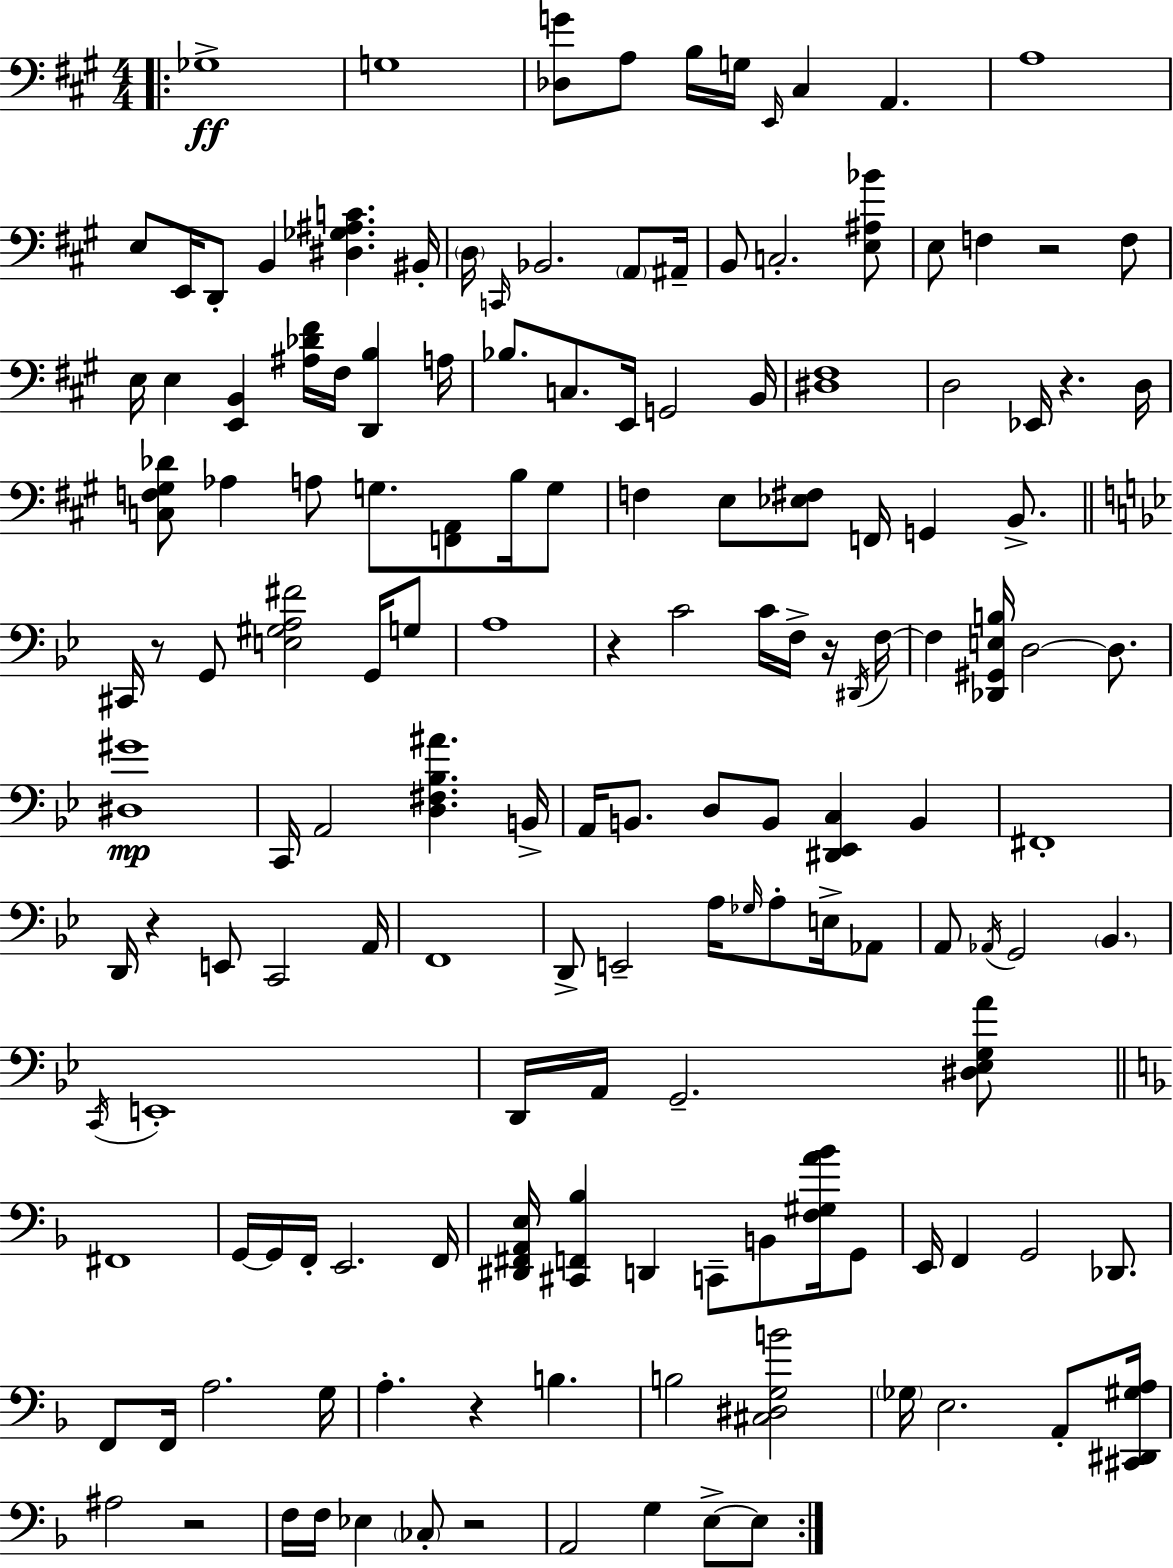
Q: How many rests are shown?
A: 9